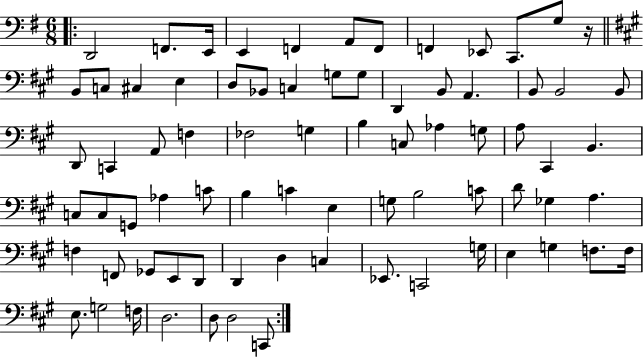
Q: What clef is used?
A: bass